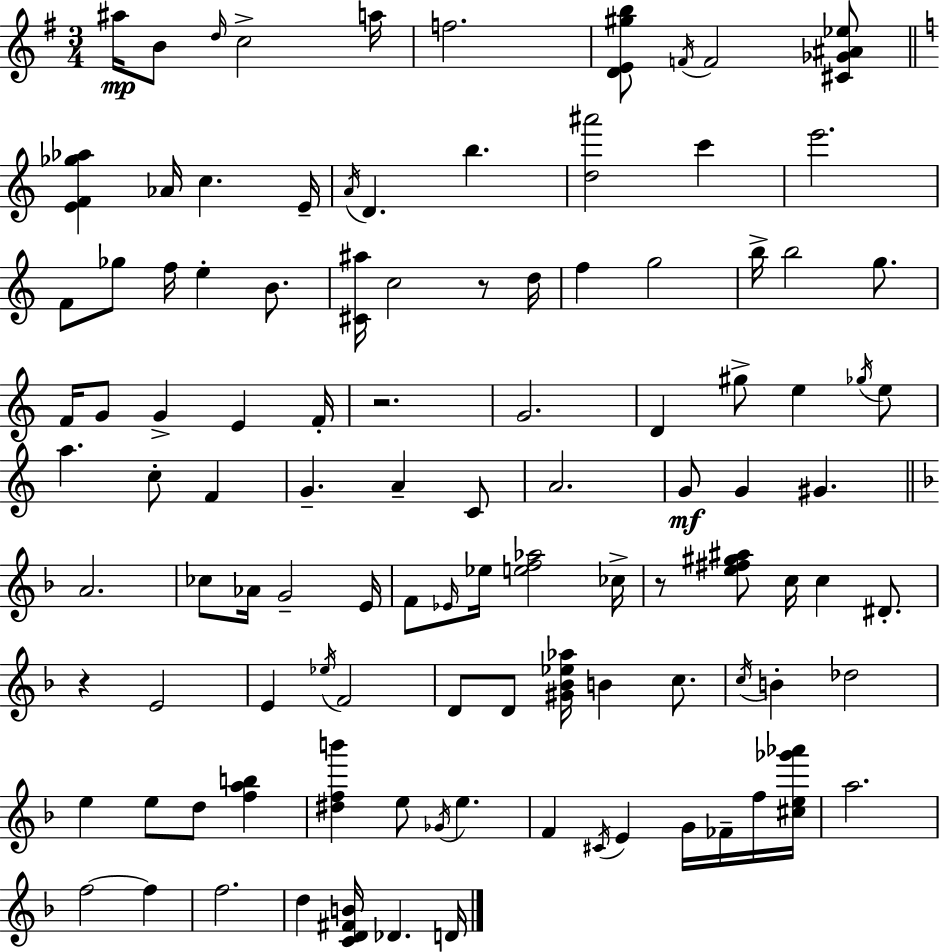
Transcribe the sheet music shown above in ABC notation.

X:1
T:
M:3/4
L:1/8
K:Em
!mp!^a/2 B {d/2} !accent!c4 =a/2 | =f6 | [DE^gb] {/=F/2} =F4 [^C_G^A_e] ||
K:C
[EF_g_a]2 _A/2 c3 !tenuto!E/2 | {/A/2} D3 b3 | [d^a']4 c'2 | e'6 |
F _g f/2 .e2 B3/2 | [^C^a]/2 =c4 z d/2 | f2 g4 | !accent!b/2 b4 g3/2 |
F/2 G !accent!G2 E2 .F/2 | z6 | G6 | D2 !accent!^g e2 {/_g/2} e |
a3 .c F2 | !tenuto!G3 !tenuto!A2 C | A6 | !mf!G G2 ^G3 ||
K:F
A6 | _c _A/2 !tenuto!G4 E/2 | F {_E/2} _e/2 [=ef_a]4 !accent!_c/2 | z [e^f^g^a] c/2 c2 .^D3/2 |
z2 E4 | E2 {/_e/2} F4 | D D [^GB_e_a]/2 =B2 c3/2 | {/c/2} .=B2 _d4 |
e2 e d [fa=b]2 | [^df=b']2 e {/_G/2} e3 | F2 {/^C/2} E2 G/2 !tenuto!_F/2 =f/2 [^ce_g'_a']/2 | a6 |
f4- f2 | f6 | d2 [CD^F=B]/2 _D3 =D/2 |]